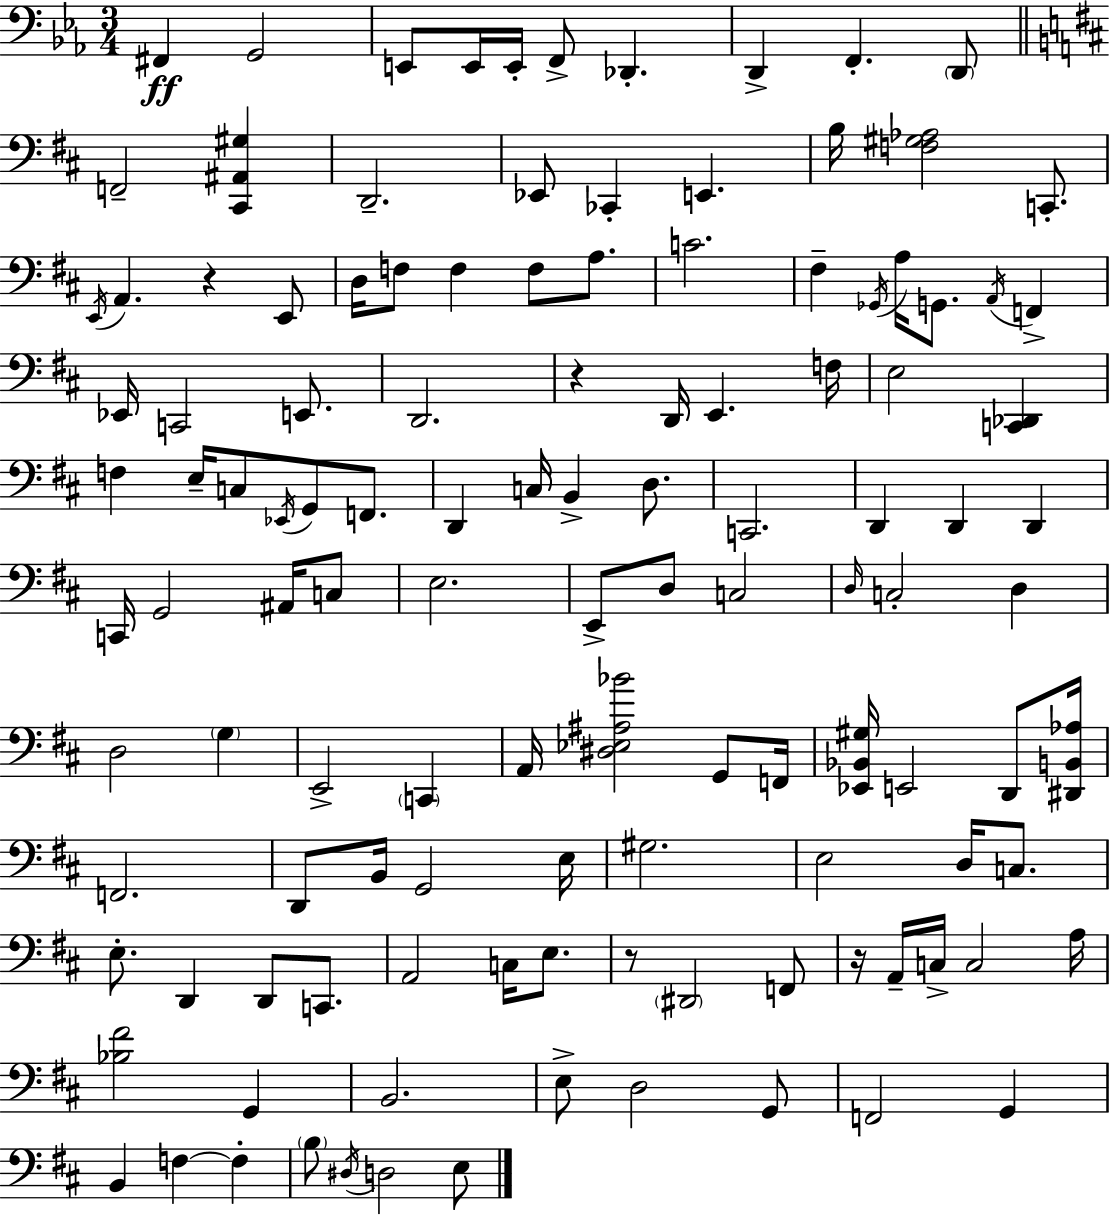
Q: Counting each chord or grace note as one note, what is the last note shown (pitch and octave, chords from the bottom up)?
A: E3